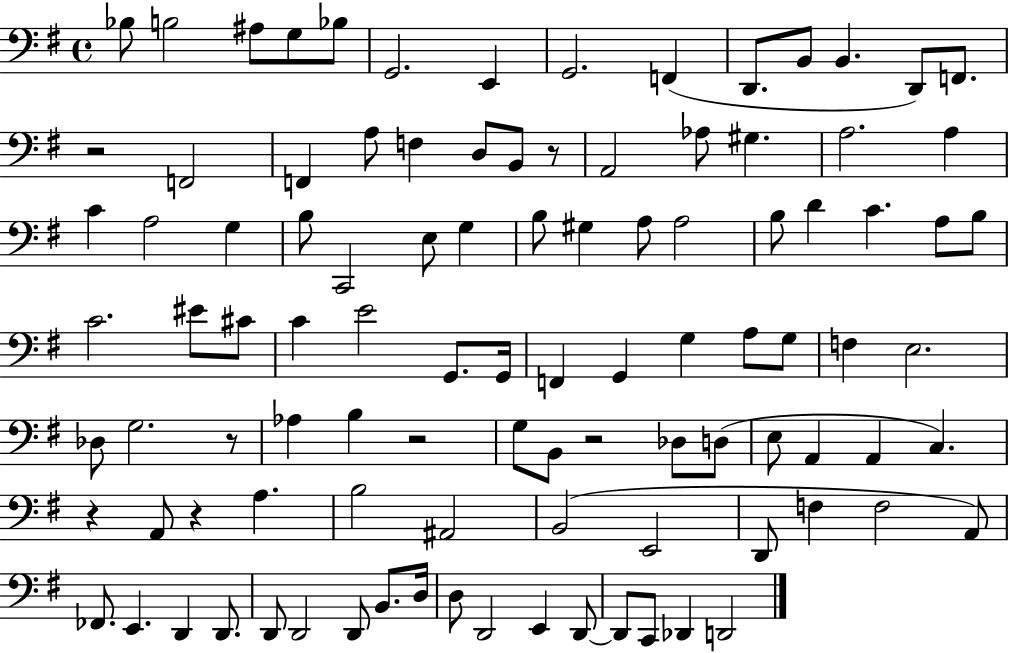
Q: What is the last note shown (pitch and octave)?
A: D2